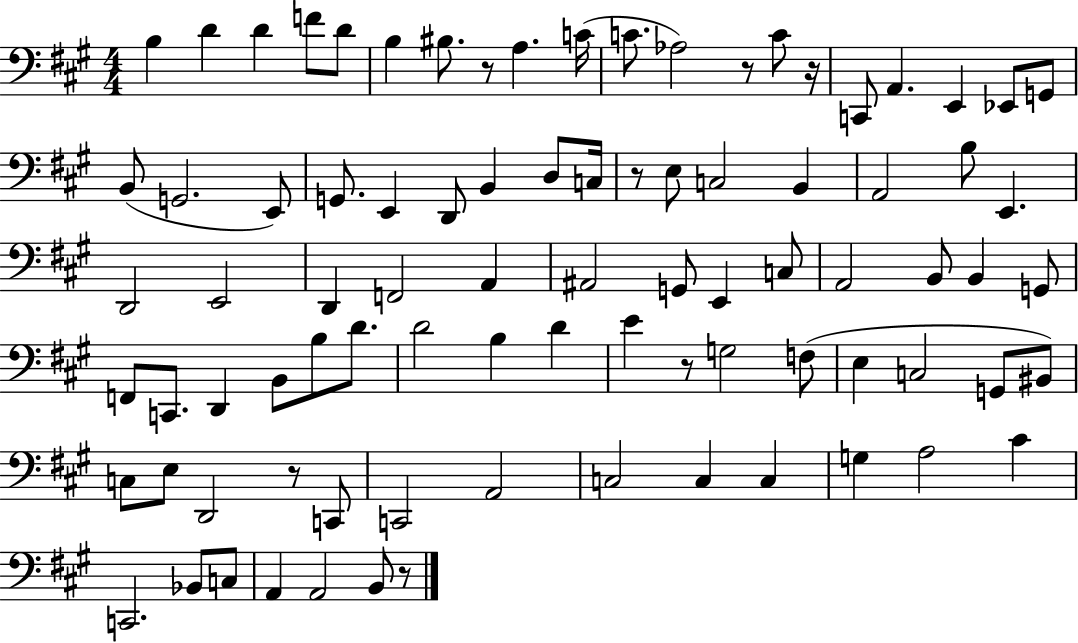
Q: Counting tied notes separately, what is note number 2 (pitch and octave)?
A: D4